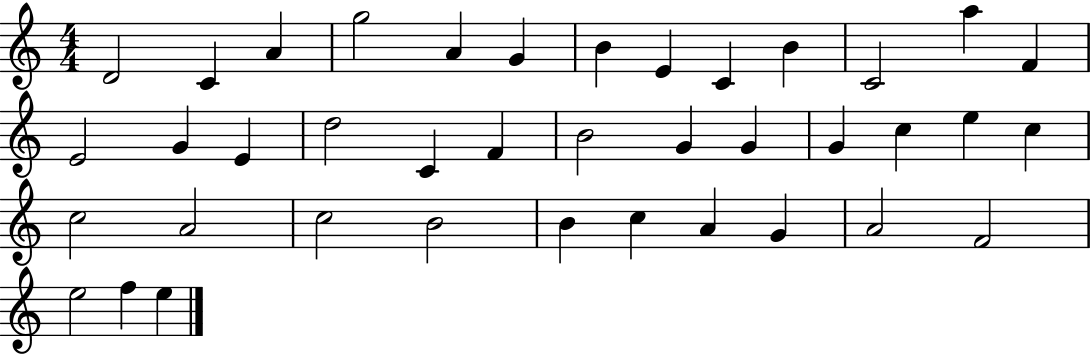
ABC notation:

X:1
T:
M:4/4
L:1/8
K:C
D4 C2 A2 | g4 A2 G2 | B2 E2 C2 B2 | C4 a2 F2 |
E4 G2 E2 | d4 C2 F2 | B4 G2 G2 | G2 c2 e2 c2 |
c4 A4 | c4 B4 | B2 c2 A2 G2 | A4 F4 |
e4 f2 e2 |]